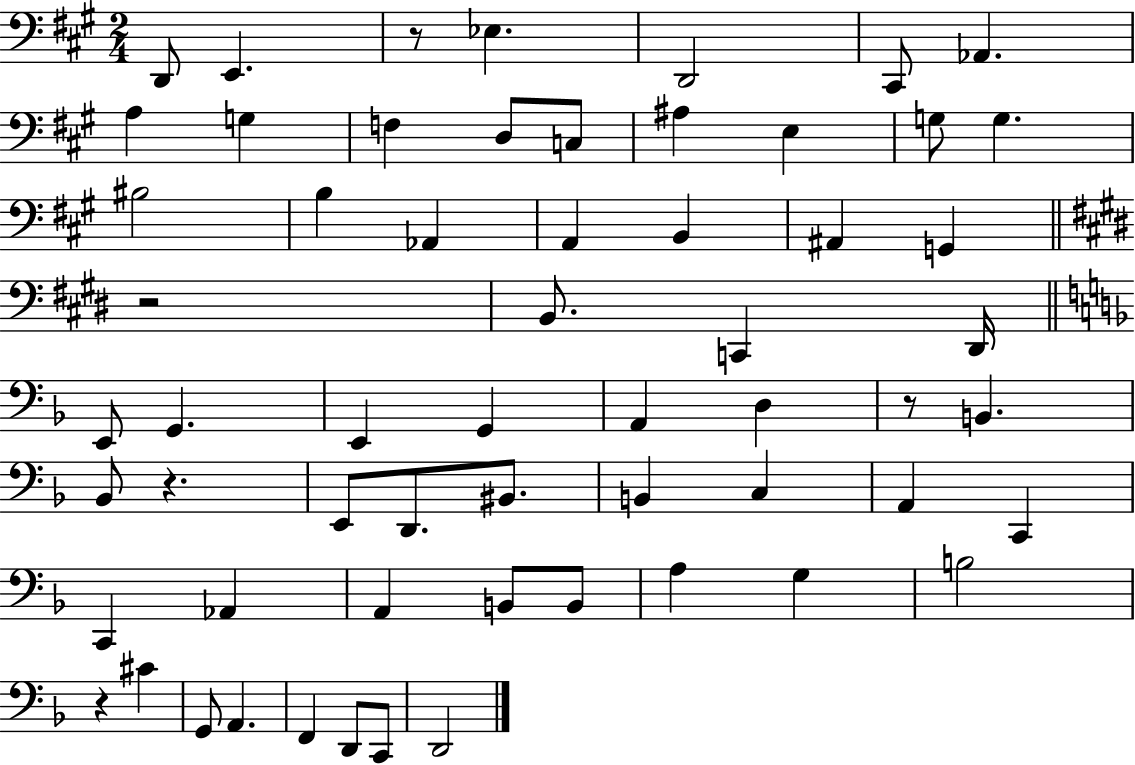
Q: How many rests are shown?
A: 5